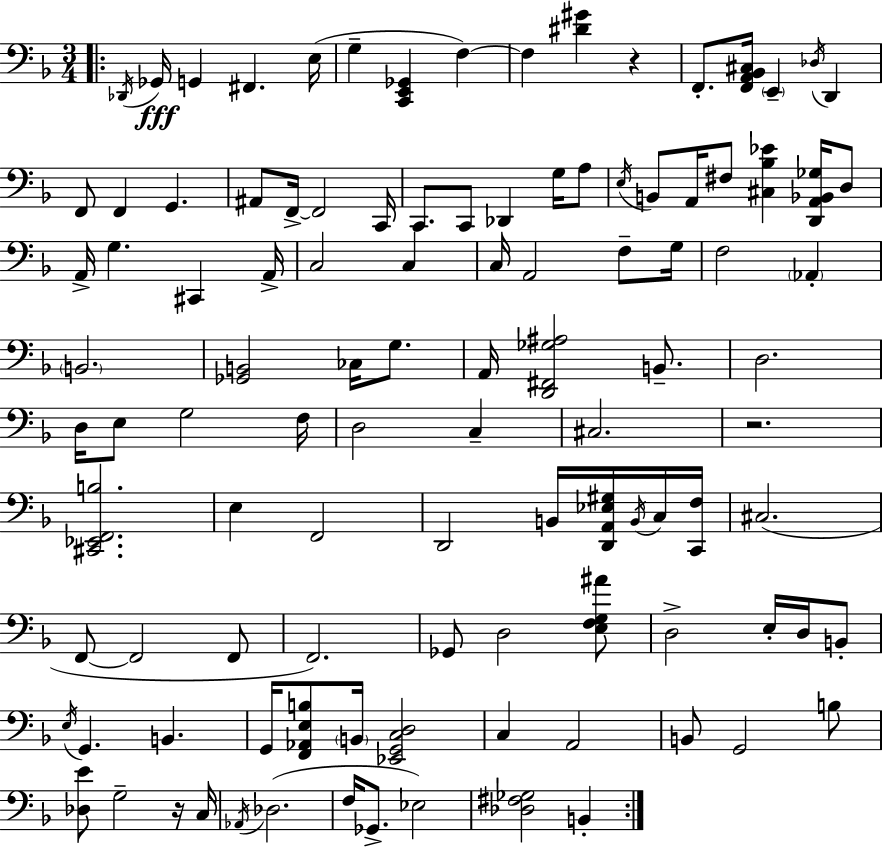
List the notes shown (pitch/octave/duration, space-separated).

{Db2/s} Gb2/s G2/q F#2/q. E3/s G3/q [C2,E2,Gb2]/q F3/q F3/q [D#4,G#4]/q R/q F2/e. [F2,A2,Bb2,C#3]/s E2/q {Db3/s} D2/q F2/e F2/q G2/q. A#2/e F2/s F2/h C2/s C2/e. C2/e Db2/q G3/s A3/e {E3/s} B2/e A2/s F#3/e [C#3,Bb3,Eb4]/q [D2,A2,Bb2,Gb3]/s D3/e A2/s G3/q. C#2/q A2/s C3/h C3/q C3/s A2/h F3/e G3/s F3/h Ab2/q B2/h. [Gb2,B2]/h Cb3/s G3/e. A2/s [D2,F#2,Gb3,A#3]/h B2/e. D3/h. D3/s E3/e G3/h F3/s D3/h C3/q C#3/h. R/h. [C#2,Eb2,F2,B3]/h. E3/q F2/h D2/h B2/s [D2,A2,Eb3,G#3]/s {B2/s} C3/s [C2,F3]/s C#3/h. F2/e F2/h F2/e F2/h. Gb2/e D3/h [E3,F3,G3,A#4]/e D3/h E3/s D3/s B2/e {E3/s} G2/q. B2/q. G2/s [F2,Ab2,E3,B3]/e B2/s [Eb2,G2,C3,D3]/h C3/q A2/h B2/e G2/h B3/e [Db3,E4]/e G3/h R/s C3/s {Ab2/s} Db3/h. F3/s Gb2/e. Eb3/h [Db3,F#3,Gb3]/h B2/q